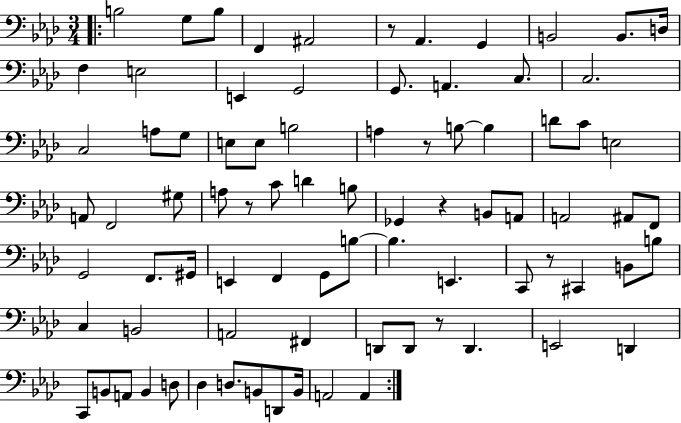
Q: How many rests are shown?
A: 6